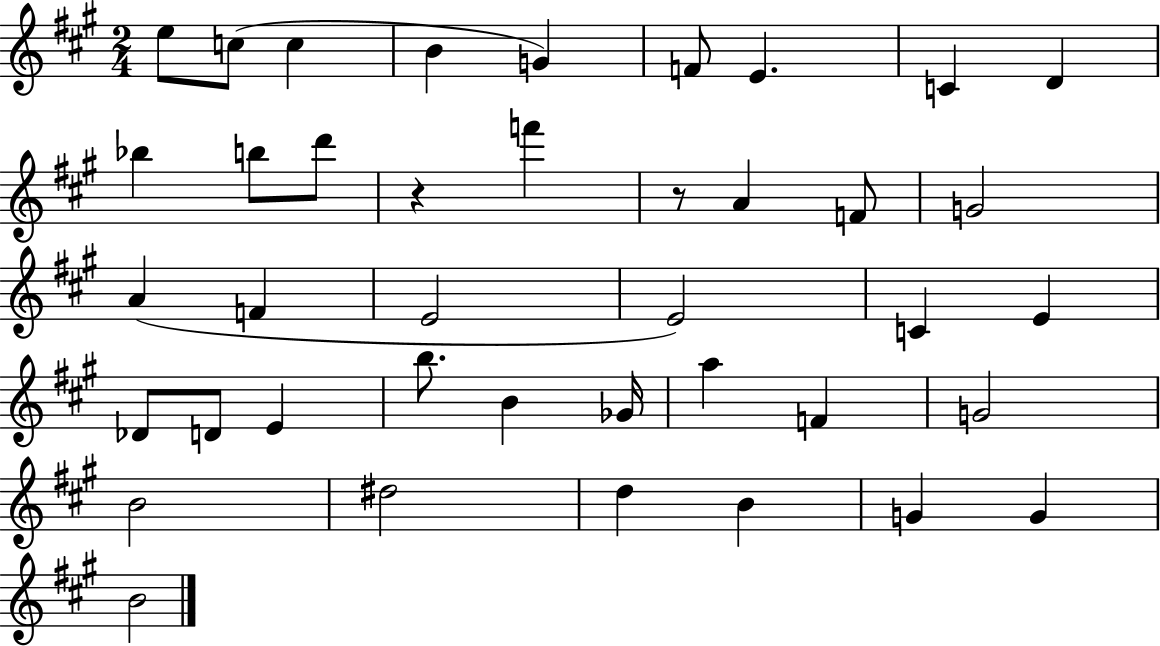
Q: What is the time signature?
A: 2/4